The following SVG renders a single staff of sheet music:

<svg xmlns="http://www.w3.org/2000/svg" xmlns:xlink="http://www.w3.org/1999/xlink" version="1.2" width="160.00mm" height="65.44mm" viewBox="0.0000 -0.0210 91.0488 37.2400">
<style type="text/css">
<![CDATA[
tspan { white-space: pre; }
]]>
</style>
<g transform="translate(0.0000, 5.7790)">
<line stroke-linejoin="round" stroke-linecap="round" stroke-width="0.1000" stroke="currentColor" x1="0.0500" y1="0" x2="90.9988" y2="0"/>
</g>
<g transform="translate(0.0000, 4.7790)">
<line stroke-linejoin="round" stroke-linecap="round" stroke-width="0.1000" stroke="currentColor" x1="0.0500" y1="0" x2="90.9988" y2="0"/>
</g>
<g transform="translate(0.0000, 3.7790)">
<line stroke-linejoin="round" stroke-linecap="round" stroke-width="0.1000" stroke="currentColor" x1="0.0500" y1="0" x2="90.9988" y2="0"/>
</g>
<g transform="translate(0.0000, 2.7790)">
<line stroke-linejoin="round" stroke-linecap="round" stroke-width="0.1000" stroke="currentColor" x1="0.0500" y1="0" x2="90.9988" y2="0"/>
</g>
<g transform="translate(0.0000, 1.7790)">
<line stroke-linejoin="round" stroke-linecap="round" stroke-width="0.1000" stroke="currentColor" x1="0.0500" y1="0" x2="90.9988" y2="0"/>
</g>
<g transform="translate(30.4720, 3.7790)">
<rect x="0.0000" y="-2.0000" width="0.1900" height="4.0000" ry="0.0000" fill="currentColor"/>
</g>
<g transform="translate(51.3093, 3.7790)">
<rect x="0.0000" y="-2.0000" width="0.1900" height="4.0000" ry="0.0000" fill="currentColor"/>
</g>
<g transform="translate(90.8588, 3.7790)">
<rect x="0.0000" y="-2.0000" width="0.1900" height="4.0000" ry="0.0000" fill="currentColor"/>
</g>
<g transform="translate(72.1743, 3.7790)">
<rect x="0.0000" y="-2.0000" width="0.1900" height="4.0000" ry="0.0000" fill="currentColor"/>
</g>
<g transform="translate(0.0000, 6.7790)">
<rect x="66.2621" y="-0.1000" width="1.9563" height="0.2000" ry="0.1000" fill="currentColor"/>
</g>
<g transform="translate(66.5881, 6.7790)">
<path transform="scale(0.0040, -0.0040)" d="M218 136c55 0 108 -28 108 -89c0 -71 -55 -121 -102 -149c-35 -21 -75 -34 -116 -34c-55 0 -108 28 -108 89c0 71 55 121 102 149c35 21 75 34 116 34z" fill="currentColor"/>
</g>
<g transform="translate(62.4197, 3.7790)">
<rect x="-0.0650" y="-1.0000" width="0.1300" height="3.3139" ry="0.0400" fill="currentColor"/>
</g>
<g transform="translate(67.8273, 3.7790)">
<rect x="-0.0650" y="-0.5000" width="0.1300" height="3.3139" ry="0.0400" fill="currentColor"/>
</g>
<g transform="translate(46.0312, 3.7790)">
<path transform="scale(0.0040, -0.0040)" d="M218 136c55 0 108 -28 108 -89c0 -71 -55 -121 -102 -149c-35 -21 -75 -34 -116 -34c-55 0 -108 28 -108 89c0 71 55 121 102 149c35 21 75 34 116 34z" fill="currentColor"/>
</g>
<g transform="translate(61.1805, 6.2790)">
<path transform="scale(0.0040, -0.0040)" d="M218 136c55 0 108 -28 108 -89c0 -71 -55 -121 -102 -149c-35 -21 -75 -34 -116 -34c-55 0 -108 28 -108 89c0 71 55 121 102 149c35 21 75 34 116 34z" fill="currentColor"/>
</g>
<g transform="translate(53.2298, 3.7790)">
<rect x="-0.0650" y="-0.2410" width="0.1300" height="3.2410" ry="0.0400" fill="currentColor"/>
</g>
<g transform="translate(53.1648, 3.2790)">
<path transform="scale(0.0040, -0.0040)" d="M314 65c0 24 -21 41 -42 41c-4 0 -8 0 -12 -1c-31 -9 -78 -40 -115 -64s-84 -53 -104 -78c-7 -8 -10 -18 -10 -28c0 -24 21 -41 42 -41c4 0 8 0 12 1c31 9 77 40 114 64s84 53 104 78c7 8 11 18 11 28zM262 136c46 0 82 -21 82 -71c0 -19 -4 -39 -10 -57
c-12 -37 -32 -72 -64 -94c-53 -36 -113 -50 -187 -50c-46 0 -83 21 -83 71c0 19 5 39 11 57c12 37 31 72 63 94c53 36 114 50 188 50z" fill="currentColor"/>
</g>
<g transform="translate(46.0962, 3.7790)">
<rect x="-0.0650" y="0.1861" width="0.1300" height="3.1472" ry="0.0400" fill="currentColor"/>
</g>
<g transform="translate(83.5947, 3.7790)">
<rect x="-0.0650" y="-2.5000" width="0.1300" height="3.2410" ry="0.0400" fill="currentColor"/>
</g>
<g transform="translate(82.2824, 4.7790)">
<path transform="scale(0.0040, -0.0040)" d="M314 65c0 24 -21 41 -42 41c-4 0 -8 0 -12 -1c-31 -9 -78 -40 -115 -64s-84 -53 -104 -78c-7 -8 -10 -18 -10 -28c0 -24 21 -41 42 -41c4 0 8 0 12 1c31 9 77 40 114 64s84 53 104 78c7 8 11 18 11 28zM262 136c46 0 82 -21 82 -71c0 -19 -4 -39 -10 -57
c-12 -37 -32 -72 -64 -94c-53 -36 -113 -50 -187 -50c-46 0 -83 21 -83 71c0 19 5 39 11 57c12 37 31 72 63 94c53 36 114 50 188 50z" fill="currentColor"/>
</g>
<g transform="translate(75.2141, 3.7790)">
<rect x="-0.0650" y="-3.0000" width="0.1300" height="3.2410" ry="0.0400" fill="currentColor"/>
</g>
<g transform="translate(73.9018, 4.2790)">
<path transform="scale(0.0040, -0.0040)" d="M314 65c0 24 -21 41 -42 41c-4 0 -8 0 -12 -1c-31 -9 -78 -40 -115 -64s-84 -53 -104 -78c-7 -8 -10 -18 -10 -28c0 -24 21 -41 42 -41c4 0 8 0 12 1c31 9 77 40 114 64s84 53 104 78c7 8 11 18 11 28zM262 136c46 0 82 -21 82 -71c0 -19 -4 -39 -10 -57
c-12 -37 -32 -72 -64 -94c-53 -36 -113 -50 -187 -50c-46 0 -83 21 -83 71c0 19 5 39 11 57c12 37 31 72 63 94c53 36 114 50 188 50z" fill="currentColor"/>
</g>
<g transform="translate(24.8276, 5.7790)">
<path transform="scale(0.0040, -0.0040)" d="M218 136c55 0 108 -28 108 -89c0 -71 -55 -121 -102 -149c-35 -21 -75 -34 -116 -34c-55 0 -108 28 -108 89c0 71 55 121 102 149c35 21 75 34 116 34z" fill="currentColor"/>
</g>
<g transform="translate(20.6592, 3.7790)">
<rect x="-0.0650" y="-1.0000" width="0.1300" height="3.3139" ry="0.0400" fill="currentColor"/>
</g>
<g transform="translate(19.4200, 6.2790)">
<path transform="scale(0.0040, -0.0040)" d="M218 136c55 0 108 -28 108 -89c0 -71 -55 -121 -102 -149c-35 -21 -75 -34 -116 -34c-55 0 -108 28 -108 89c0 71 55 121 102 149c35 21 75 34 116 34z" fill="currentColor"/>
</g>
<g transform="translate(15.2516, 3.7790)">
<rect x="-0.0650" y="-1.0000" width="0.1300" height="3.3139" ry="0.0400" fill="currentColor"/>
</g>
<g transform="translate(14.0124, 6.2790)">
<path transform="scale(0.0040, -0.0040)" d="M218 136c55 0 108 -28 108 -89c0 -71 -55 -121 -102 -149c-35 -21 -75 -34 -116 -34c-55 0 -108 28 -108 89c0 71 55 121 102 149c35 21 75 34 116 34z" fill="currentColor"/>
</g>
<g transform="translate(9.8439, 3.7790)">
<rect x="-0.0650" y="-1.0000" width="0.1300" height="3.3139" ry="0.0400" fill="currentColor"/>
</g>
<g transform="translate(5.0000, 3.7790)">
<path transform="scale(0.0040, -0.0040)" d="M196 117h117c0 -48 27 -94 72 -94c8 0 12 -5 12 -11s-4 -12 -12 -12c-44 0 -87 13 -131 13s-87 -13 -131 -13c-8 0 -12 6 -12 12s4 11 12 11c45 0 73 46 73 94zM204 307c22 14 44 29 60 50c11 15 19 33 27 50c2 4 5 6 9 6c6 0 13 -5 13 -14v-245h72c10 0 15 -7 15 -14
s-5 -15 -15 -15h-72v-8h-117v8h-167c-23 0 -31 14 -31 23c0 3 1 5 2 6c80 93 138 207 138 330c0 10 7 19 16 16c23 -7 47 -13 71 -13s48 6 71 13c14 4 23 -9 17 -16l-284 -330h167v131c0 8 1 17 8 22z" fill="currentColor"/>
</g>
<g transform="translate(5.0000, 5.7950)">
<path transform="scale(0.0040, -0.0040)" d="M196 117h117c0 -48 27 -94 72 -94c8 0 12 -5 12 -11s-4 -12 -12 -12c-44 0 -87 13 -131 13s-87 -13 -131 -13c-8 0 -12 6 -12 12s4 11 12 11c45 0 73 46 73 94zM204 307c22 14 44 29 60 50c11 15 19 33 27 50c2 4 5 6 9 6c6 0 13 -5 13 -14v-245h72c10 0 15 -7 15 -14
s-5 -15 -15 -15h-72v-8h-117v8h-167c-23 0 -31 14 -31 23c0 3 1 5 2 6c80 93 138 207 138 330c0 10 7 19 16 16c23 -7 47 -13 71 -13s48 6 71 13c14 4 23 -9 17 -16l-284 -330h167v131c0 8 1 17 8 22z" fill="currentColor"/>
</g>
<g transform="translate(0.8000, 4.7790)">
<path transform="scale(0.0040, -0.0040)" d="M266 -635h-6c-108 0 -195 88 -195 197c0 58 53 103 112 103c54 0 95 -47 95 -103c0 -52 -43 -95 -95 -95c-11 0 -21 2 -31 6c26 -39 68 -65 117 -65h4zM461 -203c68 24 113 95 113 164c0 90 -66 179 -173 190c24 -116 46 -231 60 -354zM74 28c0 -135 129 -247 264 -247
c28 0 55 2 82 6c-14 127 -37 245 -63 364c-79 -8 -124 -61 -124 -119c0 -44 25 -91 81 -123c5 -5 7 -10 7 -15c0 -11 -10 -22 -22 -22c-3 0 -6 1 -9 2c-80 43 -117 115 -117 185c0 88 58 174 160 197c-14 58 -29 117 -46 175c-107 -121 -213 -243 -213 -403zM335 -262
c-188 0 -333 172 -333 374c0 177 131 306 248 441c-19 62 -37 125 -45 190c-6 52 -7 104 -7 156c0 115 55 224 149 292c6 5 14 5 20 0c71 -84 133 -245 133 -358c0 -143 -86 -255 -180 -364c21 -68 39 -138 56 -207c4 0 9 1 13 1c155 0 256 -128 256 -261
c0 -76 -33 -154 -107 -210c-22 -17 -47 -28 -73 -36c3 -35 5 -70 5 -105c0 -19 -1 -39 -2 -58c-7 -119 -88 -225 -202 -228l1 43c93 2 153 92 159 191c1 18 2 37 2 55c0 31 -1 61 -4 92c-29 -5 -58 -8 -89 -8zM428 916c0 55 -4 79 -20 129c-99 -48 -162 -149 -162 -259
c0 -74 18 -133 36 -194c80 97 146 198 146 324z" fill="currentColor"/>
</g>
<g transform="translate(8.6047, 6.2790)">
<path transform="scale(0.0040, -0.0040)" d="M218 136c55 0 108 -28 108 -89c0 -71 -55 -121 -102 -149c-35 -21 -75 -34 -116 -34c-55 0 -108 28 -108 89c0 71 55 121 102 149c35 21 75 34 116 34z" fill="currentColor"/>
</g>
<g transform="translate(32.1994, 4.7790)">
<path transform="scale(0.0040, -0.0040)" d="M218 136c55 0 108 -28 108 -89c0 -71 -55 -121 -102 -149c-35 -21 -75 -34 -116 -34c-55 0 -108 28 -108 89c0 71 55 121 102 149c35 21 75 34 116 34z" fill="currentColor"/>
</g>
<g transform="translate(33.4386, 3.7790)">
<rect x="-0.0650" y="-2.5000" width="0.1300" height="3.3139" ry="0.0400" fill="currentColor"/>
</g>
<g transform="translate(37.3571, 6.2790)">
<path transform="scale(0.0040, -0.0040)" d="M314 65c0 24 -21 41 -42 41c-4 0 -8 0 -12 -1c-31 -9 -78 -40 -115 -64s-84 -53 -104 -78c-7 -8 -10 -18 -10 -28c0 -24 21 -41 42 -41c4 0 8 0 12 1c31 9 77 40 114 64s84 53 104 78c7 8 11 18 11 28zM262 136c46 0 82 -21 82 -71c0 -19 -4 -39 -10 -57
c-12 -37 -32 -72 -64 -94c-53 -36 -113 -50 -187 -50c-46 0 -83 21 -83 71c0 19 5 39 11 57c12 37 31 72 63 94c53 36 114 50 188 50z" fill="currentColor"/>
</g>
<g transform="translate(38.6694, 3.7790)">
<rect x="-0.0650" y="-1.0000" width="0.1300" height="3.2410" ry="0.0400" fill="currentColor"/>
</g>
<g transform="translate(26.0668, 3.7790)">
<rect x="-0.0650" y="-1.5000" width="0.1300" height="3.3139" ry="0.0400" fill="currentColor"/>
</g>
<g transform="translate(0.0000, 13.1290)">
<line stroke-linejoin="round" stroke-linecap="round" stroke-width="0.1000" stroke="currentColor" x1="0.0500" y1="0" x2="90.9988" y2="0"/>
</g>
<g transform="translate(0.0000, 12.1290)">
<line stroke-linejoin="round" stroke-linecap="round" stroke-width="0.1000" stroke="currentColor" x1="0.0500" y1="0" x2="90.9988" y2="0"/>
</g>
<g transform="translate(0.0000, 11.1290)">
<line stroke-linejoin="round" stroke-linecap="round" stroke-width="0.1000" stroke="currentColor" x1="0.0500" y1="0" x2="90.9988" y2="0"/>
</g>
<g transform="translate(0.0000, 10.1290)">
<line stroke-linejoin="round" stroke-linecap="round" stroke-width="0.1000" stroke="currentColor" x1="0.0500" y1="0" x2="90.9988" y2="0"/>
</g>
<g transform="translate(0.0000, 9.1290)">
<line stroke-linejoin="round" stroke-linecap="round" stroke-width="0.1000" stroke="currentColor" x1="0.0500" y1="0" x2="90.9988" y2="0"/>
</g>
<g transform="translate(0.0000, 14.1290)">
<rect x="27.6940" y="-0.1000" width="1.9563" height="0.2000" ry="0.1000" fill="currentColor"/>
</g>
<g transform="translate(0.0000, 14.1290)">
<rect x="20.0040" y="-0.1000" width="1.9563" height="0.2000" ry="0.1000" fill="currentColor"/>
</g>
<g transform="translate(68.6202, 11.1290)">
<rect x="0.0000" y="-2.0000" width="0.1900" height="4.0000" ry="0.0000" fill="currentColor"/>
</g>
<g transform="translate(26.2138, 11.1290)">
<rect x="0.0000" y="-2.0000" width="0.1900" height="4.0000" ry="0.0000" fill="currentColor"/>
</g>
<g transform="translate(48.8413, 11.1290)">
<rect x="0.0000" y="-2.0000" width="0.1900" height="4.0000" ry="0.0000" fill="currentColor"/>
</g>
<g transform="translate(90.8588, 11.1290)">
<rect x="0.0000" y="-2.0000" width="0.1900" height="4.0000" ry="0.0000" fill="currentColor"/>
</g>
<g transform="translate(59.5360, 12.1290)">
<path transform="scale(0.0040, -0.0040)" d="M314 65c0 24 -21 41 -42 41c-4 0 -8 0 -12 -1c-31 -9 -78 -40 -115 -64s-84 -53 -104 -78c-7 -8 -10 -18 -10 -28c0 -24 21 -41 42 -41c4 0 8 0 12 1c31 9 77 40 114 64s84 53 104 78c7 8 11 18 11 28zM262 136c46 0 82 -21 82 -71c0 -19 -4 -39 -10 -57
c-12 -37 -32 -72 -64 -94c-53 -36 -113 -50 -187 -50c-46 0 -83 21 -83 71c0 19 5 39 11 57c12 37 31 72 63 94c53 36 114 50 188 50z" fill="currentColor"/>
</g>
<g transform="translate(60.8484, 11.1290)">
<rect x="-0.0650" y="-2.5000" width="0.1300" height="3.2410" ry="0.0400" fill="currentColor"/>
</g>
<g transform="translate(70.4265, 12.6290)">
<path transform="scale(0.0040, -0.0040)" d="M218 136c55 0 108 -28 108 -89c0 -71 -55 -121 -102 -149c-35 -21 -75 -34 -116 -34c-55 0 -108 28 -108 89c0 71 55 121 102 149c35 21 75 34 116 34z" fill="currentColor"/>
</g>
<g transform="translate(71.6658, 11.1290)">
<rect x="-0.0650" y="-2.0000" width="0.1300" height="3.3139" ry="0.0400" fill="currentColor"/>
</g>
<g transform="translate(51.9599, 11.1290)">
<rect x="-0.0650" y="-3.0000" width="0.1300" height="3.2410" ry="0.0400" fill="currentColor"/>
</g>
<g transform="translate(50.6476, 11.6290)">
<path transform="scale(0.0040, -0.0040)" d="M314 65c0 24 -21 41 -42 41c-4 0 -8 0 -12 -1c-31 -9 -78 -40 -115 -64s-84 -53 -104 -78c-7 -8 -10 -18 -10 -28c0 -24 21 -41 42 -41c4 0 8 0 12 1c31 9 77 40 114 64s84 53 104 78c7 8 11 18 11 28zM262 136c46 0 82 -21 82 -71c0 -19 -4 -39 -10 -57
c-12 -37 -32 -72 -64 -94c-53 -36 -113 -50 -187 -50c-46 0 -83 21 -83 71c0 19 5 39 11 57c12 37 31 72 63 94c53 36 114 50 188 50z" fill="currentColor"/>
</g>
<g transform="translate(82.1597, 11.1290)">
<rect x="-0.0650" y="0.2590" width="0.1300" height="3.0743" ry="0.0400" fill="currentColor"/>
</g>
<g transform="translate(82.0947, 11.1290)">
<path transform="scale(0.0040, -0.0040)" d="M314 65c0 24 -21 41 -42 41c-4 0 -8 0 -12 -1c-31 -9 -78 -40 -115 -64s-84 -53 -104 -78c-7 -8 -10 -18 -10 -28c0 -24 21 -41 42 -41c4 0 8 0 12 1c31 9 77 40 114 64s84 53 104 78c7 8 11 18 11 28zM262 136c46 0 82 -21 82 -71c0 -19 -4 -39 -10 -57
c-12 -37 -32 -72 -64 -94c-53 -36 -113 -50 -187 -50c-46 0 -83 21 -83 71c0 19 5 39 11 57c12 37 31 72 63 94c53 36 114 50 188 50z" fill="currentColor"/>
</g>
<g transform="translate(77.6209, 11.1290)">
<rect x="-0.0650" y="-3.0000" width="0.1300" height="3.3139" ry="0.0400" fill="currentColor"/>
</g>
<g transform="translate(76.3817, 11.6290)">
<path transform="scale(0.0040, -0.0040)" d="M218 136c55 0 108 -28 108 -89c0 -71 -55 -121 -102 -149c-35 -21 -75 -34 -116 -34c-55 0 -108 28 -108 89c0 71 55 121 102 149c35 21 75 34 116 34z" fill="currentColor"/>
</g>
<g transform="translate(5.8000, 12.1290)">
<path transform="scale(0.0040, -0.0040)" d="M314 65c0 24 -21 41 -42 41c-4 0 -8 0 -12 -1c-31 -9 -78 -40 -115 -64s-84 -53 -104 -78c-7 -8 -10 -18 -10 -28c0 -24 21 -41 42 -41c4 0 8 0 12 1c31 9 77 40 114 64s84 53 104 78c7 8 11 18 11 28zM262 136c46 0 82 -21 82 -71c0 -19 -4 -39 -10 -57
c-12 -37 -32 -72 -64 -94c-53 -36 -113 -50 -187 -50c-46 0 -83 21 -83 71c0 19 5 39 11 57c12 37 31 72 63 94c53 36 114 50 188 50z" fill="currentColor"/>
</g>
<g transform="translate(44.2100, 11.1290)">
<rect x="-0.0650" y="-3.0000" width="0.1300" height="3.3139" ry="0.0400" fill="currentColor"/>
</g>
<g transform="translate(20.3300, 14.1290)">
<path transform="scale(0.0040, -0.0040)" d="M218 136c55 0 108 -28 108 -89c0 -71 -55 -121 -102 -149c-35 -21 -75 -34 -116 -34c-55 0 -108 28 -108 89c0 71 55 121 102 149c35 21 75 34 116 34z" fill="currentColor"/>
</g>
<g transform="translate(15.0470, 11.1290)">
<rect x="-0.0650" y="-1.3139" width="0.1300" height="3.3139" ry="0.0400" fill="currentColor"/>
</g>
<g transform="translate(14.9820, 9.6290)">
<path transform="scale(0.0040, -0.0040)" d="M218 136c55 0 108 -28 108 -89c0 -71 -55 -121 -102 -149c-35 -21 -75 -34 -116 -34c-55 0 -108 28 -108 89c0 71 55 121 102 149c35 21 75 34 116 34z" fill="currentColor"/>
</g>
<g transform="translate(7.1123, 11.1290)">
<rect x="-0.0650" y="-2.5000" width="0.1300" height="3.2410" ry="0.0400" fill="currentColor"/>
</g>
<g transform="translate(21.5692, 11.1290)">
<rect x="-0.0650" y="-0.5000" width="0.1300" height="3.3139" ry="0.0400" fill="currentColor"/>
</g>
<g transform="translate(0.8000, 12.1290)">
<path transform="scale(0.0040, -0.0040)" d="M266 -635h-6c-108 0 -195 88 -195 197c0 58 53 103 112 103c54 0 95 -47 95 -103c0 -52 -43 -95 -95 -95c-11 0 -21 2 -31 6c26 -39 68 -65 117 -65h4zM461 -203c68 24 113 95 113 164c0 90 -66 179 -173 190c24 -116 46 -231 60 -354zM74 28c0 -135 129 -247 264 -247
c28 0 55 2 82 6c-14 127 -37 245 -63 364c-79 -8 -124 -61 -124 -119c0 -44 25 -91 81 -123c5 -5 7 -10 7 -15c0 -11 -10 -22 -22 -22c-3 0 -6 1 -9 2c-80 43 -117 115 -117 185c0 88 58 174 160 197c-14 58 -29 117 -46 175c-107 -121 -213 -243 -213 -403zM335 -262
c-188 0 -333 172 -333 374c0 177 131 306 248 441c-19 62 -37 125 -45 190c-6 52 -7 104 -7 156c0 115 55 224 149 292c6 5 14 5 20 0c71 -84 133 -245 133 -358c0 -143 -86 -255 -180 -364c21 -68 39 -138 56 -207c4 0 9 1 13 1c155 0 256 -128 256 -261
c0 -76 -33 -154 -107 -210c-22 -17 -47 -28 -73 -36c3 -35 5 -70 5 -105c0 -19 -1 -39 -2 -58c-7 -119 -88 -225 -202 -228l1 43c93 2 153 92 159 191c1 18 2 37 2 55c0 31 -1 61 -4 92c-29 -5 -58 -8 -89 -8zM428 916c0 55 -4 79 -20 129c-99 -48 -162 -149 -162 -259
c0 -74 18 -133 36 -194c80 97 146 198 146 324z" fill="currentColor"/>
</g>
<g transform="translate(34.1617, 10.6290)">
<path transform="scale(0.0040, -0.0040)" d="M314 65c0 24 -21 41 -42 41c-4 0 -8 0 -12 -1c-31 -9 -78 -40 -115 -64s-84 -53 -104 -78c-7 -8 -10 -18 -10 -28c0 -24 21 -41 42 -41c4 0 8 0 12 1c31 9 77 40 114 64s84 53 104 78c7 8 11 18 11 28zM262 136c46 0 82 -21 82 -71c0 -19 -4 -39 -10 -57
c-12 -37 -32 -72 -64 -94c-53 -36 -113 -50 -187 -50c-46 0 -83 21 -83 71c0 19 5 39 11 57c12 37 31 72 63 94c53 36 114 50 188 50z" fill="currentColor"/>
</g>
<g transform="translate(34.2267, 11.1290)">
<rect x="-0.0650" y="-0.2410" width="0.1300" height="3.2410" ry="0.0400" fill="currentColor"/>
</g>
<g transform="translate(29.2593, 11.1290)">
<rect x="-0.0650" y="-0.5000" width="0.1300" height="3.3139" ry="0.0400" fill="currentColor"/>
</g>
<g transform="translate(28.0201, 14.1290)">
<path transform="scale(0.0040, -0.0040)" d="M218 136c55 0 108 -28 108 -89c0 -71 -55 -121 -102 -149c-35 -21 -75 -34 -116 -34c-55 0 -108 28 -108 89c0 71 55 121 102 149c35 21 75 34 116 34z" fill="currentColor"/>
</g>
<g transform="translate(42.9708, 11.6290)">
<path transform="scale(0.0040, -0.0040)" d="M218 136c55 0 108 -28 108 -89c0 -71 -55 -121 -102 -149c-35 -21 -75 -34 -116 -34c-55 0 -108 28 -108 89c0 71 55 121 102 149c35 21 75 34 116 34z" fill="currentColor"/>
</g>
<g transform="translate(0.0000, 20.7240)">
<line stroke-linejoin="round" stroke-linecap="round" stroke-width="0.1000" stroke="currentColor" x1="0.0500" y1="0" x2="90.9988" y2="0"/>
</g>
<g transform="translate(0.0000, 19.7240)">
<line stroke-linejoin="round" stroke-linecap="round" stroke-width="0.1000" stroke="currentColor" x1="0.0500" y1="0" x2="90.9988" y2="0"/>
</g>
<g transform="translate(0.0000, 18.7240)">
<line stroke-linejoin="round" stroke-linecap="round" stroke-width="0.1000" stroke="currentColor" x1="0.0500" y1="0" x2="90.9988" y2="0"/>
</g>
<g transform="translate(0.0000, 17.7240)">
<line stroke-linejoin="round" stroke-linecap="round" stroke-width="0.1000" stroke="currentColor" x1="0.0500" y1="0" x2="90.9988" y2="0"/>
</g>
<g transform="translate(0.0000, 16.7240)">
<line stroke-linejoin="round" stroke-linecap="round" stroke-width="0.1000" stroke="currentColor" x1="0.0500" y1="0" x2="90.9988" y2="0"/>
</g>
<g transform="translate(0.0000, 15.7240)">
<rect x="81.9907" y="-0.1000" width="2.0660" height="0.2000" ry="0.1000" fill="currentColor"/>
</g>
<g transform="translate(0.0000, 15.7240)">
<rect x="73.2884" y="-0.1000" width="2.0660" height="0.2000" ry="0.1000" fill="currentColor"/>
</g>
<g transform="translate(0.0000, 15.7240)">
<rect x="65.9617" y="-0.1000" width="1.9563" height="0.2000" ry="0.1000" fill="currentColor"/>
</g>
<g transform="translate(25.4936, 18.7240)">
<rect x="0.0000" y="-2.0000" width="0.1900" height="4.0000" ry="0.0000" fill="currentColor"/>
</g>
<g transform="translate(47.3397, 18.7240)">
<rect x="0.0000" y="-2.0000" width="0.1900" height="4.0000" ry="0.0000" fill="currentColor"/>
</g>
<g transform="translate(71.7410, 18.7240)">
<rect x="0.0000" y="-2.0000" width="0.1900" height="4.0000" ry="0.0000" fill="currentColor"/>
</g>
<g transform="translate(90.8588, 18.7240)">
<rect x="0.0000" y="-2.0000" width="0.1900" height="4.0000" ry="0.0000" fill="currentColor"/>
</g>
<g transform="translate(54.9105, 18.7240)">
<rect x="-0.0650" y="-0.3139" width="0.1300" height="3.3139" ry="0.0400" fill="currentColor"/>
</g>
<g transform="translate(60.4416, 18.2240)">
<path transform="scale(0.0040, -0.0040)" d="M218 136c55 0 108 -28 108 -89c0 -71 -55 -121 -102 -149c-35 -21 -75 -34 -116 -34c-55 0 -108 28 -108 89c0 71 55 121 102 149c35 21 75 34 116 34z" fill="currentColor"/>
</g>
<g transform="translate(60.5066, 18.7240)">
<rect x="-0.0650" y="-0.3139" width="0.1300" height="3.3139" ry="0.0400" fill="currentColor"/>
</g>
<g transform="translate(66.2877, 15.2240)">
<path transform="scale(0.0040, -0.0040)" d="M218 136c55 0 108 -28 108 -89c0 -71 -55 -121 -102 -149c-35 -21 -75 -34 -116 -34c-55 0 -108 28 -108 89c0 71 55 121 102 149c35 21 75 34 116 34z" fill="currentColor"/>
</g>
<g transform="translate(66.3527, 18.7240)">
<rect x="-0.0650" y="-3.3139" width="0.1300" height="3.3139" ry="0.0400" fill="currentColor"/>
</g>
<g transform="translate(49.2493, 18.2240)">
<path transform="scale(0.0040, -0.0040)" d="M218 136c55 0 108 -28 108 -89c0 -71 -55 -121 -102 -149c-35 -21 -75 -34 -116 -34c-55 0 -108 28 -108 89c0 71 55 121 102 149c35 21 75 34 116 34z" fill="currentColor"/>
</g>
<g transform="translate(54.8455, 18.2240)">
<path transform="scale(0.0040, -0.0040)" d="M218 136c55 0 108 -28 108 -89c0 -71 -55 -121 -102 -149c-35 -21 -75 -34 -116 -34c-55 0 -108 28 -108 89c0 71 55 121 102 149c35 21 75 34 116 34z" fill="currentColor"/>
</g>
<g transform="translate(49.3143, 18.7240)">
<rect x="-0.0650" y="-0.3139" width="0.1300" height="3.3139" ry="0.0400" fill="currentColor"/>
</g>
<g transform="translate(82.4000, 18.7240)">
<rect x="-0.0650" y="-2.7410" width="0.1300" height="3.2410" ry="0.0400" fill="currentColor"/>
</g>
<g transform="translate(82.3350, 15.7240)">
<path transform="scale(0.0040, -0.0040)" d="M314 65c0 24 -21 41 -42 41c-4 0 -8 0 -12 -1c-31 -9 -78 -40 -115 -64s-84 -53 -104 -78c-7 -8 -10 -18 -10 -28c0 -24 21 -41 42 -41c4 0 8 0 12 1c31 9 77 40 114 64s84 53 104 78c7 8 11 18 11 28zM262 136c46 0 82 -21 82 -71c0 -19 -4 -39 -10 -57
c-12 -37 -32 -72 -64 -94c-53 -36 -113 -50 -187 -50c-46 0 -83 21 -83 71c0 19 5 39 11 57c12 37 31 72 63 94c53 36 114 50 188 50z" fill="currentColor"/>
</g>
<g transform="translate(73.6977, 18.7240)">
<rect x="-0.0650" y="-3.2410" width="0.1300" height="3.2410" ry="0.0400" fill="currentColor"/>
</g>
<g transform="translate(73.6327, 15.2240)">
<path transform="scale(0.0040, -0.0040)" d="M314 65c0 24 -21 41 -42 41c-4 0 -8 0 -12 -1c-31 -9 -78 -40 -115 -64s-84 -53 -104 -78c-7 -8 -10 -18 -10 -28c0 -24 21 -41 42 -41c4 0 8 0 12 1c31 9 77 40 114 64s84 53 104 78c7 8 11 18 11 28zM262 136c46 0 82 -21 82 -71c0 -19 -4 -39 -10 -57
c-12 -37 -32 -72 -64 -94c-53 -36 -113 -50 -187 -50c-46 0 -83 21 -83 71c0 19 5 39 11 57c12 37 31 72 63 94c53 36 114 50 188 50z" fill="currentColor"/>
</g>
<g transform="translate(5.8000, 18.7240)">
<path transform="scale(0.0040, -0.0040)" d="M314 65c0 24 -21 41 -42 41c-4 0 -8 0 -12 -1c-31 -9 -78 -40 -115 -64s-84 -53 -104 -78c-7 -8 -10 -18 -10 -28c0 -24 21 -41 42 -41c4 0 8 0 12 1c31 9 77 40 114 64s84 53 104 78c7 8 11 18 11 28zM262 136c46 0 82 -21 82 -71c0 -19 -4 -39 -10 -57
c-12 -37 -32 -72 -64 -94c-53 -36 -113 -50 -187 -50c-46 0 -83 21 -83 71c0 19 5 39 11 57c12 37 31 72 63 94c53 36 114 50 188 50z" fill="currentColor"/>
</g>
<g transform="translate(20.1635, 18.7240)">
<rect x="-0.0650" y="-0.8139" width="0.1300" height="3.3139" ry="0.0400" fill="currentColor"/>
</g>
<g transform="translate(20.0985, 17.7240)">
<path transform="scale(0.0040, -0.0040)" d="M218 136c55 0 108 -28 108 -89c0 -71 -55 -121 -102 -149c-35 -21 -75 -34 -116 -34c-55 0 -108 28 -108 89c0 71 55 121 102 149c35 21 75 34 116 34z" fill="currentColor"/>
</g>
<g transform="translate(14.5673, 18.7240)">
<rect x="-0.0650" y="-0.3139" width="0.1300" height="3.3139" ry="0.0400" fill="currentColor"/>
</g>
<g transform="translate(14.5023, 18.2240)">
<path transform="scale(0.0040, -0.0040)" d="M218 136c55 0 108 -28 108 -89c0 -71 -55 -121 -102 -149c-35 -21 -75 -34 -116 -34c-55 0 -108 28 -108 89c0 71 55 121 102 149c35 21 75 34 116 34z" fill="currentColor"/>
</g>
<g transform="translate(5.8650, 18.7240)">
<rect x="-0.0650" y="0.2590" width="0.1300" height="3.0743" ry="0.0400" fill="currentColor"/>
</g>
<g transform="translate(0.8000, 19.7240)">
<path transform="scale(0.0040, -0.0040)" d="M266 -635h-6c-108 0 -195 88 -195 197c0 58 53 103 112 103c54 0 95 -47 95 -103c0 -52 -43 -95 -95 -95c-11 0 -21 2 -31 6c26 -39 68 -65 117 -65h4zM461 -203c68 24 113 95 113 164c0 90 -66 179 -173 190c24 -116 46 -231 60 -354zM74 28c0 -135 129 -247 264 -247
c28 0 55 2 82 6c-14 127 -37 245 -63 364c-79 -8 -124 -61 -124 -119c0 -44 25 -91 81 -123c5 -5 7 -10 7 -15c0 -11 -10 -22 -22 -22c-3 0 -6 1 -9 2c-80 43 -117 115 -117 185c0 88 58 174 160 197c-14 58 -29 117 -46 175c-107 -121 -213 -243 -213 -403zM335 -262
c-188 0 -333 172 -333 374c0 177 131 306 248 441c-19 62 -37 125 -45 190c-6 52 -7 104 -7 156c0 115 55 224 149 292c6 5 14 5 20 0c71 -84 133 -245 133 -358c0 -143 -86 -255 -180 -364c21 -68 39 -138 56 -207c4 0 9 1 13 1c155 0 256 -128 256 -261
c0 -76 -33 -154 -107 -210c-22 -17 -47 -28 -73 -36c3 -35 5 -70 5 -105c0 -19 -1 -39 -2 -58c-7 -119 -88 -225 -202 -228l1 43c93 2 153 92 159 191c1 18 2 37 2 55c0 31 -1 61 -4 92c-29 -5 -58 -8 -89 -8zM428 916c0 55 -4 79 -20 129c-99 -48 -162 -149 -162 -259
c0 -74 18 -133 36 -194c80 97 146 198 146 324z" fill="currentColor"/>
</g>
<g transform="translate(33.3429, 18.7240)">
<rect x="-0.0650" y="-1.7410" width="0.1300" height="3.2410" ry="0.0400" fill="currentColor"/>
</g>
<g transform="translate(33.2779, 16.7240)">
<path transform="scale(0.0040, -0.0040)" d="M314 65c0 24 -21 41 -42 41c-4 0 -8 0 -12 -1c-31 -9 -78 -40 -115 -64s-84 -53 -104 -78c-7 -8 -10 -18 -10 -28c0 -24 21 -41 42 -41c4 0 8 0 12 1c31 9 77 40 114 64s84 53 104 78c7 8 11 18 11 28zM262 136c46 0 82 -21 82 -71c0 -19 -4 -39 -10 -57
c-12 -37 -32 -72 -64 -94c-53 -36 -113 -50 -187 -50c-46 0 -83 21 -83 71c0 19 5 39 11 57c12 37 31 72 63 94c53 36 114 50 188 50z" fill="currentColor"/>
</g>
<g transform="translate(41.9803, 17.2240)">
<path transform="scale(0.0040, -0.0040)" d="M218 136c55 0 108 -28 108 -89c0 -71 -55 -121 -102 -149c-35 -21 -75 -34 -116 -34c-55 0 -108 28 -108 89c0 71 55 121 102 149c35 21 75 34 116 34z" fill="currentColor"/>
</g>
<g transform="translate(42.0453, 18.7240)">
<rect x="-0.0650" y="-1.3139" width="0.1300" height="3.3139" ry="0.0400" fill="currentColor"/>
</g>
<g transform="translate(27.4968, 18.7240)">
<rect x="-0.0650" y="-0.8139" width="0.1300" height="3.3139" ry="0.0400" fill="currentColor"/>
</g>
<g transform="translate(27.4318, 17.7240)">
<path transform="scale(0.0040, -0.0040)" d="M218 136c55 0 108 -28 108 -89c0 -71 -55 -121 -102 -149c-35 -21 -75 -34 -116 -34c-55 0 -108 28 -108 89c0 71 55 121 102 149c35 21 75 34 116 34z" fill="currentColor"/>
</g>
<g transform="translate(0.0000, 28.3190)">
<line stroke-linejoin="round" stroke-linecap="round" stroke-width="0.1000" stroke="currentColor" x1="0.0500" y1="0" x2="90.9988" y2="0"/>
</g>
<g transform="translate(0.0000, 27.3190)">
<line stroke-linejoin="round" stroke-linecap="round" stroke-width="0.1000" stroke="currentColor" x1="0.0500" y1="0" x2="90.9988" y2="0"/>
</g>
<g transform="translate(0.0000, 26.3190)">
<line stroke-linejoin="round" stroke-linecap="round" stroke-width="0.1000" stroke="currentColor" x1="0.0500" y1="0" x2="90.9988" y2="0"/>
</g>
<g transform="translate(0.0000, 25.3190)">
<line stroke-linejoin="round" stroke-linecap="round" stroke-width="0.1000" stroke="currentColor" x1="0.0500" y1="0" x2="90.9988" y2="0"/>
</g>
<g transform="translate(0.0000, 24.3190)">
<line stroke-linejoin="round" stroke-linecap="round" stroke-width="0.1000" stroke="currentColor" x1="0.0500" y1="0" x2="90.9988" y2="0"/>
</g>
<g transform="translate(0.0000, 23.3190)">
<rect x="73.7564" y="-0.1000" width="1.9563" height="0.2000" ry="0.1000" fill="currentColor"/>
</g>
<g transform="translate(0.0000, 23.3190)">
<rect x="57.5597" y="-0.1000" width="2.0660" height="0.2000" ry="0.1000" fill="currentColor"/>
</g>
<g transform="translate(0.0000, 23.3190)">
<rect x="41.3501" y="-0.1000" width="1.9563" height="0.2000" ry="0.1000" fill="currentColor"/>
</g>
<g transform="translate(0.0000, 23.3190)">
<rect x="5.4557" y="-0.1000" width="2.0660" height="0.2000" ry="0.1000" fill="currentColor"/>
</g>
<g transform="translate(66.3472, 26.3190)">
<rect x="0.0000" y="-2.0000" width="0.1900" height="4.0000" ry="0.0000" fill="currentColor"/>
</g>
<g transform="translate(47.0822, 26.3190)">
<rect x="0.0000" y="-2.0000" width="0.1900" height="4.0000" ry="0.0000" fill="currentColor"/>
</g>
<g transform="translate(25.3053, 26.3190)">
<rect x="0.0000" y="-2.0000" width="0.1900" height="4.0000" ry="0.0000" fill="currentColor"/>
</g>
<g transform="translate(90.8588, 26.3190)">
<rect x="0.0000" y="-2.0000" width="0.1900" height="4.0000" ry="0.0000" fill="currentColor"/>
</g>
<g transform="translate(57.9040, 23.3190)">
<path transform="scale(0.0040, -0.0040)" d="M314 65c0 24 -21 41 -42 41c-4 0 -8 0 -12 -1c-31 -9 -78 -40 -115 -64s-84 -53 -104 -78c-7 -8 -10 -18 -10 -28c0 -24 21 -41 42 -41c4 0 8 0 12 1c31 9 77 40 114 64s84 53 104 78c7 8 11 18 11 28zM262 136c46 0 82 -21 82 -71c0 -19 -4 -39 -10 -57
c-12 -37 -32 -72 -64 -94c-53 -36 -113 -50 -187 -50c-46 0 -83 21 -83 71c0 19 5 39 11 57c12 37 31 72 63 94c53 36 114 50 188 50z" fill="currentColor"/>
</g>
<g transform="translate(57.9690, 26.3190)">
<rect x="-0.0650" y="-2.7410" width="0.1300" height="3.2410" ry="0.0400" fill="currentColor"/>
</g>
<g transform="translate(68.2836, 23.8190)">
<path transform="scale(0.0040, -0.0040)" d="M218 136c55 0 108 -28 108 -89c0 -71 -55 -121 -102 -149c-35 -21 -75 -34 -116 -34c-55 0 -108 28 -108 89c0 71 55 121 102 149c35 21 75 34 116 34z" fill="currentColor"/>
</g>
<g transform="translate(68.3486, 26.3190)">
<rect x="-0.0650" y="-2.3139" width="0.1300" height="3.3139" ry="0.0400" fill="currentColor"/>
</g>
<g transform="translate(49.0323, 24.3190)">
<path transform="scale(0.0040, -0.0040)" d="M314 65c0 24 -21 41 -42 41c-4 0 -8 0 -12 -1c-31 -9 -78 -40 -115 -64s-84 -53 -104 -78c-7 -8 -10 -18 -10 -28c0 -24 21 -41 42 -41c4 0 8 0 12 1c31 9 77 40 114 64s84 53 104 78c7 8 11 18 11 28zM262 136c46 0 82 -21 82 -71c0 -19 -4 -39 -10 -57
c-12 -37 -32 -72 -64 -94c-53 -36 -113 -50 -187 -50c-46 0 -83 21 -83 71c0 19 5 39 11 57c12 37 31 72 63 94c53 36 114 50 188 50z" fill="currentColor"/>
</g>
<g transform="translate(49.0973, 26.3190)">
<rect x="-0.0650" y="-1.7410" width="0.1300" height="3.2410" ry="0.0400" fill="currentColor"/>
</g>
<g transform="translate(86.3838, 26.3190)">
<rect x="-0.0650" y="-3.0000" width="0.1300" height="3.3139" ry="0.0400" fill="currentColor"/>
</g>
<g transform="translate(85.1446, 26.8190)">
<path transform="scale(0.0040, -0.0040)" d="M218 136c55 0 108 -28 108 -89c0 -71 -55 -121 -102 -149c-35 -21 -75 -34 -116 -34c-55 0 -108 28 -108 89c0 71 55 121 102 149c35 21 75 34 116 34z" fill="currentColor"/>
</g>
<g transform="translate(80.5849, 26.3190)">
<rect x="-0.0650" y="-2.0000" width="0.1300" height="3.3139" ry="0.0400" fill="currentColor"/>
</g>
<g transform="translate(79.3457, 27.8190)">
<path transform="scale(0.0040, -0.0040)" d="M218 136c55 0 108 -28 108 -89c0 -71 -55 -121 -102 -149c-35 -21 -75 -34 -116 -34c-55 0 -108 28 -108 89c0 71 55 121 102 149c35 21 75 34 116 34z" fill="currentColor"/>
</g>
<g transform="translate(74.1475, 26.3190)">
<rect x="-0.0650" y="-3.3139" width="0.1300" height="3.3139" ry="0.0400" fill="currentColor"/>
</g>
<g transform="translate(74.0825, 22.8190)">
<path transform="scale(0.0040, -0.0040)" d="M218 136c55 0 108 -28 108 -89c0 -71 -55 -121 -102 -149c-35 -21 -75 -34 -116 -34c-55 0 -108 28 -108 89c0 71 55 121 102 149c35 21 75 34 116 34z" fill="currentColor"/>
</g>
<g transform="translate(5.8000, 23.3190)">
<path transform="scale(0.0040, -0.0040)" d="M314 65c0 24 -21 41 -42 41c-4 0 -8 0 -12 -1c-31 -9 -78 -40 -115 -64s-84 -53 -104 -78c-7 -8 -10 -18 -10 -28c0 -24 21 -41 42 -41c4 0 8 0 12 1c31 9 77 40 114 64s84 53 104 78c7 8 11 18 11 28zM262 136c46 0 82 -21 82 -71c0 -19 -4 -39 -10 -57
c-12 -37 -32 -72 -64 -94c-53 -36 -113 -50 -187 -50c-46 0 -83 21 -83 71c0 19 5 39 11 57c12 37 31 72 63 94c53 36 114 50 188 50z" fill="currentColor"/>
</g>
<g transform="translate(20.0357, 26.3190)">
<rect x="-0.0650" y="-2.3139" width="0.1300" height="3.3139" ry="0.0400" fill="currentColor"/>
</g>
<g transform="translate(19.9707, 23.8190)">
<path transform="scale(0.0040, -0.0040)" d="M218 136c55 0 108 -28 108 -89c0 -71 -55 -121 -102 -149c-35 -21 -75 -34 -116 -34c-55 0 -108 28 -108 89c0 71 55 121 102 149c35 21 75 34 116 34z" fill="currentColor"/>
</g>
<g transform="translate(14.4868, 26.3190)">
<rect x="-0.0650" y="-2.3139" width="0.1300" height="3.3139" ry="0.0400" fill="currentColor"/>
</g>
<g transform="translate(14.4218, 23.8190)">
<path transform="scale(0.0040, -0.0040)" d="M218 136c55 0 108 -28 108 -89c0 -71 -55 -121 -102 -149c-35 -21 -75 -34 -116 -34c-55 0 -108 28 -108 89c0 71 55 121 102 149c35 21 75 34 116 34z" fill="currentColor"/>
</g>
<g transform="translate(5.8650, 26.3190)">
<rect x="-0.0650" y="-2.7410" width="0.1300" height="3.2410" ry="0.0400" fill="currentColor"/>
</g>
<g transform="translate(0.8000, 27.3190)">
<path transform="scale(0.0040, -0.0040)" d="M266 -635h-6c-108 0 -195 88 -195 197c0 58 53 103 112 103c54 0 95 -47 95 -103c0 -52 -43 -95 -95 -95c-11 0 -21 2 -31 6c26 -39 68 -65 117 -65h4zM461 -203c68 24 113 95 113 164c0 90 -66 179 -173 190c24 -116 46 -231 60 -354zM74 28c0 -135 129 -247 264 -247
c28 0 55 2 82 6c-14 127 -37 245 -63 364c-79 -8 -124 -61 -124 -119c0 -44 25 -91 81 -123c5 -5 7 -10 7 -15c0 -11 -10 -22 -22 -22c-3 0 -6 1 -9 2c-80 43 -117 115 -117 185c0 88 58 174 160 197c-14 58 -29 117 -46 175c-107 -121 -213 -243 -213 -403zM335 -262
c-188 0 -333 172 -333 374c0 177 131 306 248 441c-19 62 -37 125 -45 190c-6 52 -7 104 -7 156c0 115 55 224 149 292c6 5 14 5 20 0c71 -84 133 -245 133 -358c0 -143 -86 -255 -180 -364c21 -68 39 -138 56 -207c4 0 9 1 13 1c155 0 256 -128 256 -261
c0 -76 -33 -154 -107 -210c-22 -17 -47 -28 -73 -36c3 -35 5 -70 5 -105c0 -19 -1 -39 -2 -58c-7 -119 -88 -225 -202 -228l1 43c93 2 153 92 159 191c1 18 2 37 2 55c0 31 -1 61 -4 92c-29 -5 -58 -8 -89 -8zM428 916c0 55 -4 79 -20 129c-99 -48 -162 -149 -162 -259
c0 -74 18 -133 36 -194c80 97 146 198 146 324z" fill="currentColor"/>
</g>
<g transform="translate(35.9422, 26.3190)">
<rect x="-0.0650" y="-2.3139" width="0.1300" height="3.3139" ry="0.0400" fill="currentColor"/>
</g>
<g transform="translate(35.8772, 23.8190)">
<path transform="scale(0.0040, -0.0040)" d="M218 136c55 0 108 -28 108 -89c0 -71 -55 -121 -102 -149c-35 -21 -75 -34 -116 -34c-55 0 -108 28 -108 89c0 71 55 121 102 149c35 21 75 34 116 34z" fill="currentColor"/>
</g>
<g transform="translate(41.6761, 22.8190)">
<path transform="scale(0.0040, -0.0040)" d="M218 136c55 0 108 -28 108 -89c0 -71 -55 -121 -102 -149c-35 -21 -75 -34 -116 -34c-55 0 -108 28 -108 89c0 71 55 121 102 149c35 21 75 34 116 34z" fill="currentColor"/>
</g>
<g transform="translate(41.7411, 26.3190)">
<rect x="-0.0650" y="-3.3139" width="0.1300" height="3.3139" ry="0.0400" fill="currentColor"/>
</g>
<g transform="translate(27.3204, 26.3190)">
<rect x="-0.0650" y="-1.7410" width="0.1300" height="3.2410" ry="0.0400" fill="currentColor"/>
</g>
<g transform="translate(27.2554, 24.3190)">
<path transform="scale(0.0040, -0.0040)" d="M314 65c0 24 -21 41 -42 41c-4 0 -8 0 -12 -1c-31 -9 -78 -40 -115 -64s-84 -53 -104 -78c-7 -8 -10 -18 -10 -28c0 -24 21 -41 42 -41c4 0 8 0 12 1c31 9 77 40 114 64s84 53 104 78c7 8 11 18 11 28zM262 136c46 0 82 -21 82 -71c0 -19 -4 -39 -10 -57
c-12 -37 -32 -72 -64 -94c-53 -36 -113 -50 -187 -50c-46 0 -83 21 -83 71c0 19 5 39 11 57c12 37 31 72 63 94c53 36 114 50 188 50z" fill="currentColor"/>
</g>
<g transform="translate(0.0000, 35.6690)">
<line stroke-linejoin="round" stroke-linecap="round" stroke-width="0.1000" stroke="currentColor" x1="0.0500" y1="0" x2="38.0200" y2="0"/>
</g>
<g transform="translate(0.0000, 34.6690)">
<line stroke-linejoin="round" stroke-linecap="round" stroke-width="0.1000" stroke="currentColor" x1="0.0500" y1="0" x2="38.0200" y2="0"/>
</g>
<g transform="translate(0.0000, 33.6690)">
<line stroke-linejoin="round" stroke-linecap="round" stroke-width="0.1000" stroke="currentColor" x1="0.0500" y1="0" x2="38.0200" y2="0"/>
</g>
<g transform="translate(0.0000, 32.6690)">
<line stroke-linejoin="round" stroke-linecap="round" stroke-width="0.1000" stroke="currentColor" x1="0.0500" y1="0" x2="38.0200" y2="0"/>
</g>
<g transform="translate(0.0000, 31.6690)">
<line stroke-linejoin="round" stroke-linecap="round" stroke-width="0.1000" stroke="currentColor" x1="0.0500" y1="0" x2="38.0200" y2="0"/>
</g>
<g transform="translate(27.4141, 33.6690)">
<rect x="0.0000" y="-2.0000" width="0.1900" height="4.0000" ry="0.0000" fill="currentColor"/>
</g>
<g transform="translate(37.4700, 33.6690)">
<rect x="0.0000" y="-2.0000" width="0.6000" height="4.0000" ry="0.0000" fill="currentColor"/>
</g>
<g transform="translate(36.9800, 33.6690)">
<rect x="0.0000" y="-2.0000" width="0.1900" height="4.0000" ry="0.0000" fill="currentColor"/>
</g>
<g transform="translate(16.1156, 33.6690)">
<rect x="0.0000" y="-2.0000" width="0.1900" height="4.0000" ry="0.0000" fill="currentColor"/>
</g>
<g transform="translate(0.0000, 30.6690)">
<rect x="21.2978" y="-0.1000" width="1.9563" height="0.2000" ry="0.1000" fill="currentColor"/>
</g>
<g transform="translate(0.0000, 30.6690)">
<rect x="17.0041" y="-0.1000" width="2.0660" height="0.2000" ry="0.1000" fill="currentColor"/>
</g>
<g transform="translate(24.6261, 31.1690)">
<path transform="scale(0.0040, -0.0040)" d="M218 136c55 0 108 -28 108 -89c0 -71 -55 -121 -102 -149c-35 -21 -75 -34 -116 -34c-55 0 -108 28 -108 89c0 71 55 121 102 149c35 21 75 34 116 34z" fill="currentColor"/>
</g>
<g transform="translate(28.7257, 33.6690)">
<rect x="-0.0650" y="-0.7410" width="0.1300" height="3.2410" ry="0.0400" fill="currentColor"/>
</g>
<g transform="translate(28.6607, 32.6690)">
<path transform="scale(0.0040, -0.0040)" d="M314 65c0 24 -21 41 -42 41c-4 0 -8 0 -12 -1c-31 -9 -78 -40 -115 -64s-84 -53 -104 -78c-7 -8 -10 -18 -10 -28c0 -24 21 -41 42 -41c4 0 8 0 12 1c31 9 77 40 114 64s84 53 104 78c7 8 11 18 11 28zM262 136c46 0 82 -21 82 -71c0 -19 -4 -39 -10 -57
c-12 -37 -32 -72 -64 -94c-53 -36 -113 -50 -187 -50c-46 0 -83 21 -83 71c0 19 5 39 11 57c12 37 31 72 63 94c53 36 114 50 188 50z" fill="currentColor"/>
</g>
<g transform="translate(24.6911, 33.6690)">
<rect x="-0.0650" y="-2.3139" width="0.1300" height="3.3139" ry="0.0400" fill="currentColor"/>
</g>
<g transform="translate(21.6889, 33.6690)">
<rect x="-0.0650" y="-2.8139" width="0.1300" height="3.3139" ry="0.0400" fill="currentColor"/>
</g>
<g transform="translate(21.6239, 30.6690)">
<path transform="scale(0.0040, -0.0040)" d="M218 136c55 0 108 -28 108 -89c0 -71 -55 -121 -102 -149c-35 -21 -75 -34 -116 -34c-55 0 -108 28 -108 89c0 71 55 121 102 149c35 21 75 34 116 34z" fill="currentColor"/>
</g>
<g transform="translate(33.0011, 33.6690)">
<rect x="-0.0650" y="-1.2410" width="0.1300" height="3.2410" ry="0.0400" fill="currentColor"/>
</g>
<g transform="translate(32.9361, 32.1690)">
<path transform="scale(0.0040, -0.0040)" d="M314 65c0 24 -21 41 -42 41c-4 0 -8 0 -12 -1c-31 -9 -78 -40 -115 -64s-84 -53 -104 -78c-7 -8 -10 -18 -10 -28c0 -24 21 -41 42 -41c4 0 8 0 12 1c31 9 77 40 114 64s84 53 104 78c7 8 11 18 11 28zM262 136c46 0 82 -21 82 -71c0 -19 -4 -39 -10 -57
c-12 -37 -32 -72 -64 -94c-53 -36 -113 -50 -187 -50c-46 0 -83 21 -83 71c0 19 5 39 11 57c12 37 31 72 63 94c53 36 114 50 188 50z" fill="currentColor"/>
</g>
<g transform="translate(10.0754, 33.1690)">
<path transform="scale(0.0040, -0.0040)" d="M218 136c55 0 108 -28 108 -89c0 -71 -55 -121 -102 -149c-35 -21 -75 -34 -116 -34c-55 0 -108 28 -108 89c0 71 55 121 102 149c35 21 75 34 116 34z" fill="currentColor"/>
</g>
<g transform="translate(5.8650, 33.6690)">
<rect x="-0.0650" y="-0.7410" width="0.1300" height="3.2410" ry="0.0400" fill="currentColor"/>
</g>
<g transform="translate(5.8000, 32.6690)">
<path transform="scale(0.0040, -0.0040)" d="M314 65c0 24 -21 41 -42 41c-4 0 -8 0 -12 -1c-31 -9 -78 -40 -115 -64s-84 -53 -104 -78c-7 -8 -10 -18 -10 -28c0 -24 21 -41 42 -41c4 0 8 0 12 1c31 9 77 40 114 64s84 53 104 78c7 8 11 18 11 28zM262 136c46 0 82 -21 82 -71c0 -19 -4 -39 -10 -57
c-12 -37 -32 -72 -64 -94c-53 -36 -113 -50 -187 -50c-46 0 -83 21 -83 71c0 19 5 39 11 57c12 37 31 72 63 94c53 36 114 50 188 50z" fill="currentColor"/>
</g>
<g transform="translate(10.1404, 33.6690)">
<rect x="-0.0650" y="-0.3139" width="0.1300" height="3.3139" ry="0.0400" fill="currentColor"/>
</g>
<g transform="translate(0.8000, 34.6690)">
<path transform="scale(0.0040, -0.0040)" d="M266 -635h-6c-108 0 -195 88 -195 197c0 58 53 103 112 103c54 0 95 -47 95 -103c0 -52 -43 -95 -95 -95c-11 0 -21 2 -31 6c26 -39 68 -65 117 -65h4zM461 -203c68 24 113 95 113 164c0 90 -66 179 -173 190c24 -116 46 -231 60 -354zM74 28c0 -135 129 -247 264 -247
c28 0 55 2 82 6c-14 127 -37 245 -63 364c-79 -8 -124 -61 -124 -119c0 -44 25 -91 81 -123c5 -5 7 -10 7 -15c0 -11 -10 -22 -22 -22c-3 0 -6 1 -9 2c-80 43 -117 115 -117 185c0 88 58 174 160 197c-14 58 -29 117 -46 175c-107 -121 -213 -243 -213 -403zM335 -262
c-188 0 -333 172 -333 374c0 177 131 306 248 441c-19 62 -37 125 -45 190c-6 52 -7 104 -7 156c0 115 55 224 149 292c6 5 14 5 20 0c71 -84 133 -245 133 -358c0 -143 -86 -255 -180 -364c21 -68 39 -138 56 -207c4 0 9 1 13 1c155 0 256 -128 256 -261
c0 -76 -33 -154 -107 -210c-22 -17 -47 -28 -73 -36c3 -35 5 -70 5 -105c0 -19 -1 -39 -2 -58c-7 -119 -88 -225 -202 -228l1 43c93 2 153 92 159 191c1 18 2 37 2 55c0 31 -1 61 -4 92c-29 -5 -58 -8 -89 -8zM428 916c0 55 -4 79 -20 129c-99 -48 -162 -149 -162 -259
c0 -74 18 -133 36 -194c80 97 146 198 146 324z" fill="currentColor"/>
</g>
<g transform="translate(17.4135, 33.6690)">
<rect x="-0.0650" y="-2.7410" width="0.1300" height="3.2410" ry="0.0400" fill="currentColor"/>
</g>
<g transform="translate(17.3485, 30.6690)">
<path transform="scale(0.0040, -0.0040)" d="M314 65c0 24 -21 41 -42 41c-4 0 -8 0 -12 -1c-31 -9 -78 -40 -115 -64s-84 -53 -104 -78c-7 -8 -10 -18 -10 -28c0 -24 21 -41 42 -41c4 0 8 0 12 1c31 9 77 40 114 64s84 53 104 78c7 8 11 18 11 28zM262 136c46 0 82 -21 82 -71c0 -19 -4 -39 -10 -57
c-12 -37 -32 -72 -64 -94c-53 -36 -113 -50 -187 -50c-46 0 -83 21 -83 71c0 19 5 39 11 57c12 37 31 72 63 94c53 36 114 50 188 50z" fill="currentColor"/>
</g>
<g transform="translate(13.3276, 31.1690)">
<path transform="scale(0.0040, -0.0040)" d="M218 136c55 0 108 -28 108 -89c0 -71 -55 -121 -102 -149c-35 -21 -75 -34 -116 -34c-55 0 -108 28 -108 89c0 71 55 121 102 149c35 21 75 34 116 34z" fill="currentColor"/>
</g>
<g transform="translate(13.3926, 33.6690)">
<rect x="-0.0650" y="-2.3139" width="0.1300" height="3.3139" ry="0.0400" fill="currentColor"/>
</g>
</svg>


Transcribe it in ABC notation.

X:1
T:
M:4/4
L:1/8
K:C
D2 D2 D2 E2 | G2 D4 B2 | c4 D2 C2 | A4 G4 |
G4 e2 C2 | C2 c4 A2 | A4 G4 | F2 A2 B4 |
B4 c2 d2 | d2 f4 e2 | c2 c2 c2 b2 | b4 a4 |
a4 g2 g2 | f4 g2 b2 | f4 a4 | g2 b2 F2 A2 |
d4 c2 g2 | a4 a2 g2 | d4 e4 |]